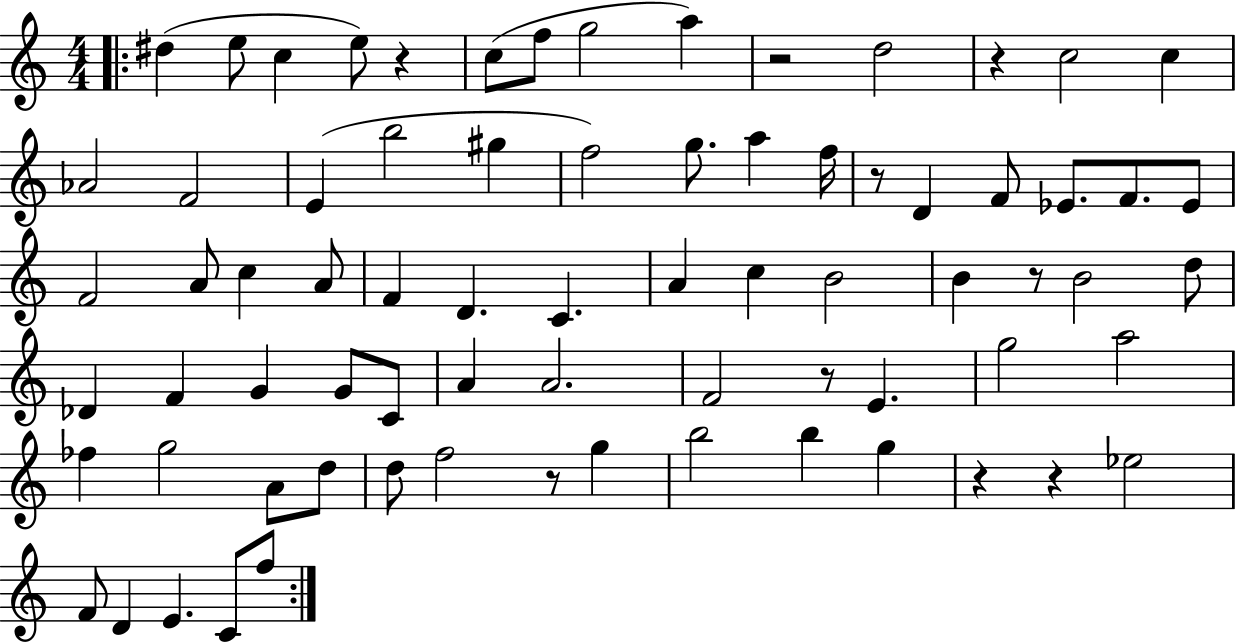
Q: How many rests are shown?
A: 9